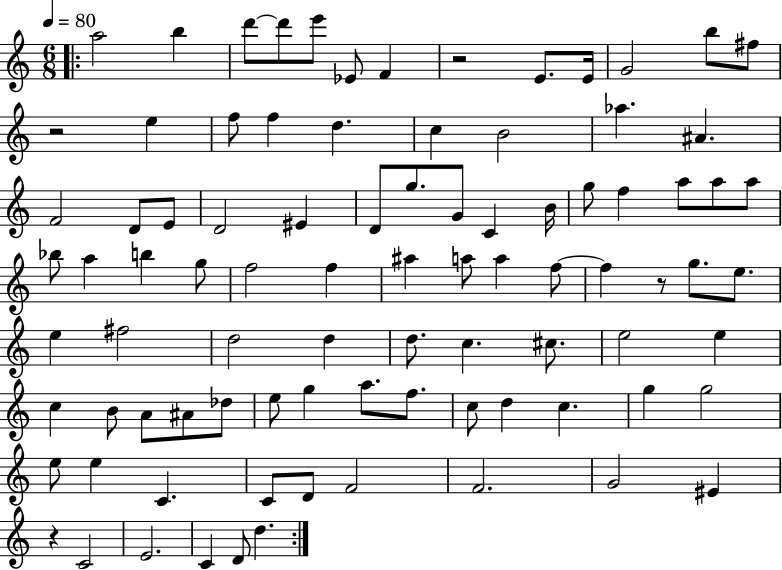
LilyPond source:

{
  \clef treble
  \numericTimeSignature
  \time 6/8
  \key c \major
  \tempo 4 = 80
  \repeat volta 2 { \bar ".|:" a''2 b''4 | d'''8~ d'''8 e'''8 ees'8 f'4 | r2 e'8. e'16 | g'2 b''8 fis''8 | \break r2 e''4 | f''8 f''4 d''4. | c''4 b'2 | aes''4. ais'4. | \break f'2 d'8 e'8 | d'2 eis'4 | d'8 g''8. g'8 c'4 b'16 | g''8 f''4 a''8 a''8 a''8 | \break bes''8 a''4 b''4 g''8 | f''2 f''4 | ais''4 a''8 a''4 f''8~ | f''4 r8 g''8. e''8. | \break e''4 fis''2 | d''2 d''4 | d''8. c''4. cis''8. | e''2 e''4 | \break c''4 b'8 a'8 ais'8 des''8 | e''8 g''4 a''8. f''8. | c''8 d''4 c''4. | g''4 g''2 | \break e''8 e''4 c'4. | c'8 d'8 f'2 | f'2. | g'2 eis'4 | \break r4 c'2 | e'2. | c'4 d'8 d''4. | }
}